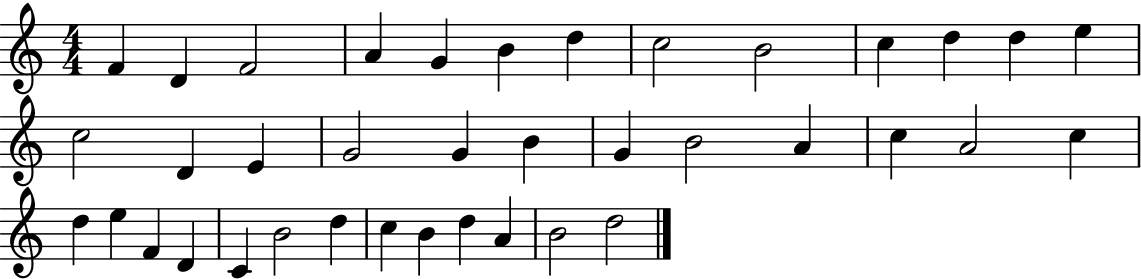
{
  \clef treble
  \numericTimeSignature
  \time 4/4
  \key c \major
  f'4 d'4 f'2 | a'4 g'4 b'4 d''4 | c''2 b'2 | c''4 d''4 d''4 e''4 | \break c''2 d'4 e'4 | g'2 g'4 b'4 | g'4 b'2 a'4 | c''4 a'2 c''4 | \break d''4 e''4 f'4 d'4 | c'4 b'2 d''4 | c''4 b'4 d''4 a'4 | b'2 d''2 | \break \bar "|."
}